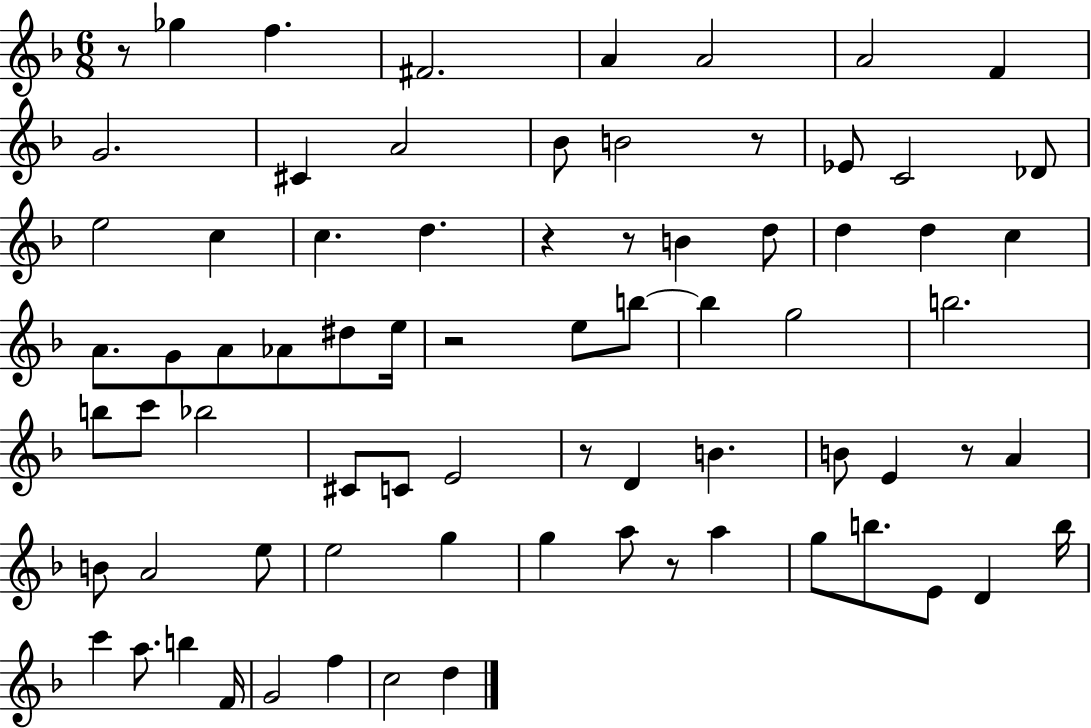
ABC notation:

X:1
T:
M:6/8
L:1/8
K:F
z _g2 f3 | ^F6 | A2 A4 | A4 F2 |
G6 | ^C2 A4 | B =B4 z | _E C4 _D |
e4 c2 | c3 d3 | z2 z =B2 d | d2 d2 c2 |
A3/2 G A _A ^d e/2 | z4 e =b- | =b2 g4 | =b6 |
=b c' _b4 | ^C =C E4 | z D2 =B3 | =B E2 z A2 |
=B A4 e | e4 g2 | g2 a z a2 | g =b3/2 E D2 =b/2 |
c'2 a3/2 =b2 F/2 | G4 f2 | c4 d2 |]